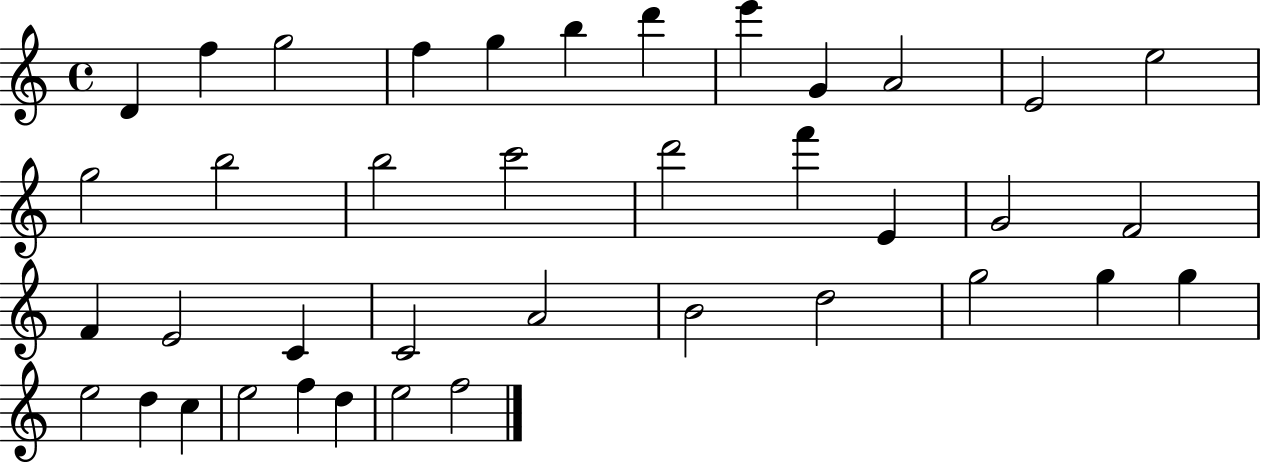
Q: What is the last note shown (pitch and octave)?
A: F5